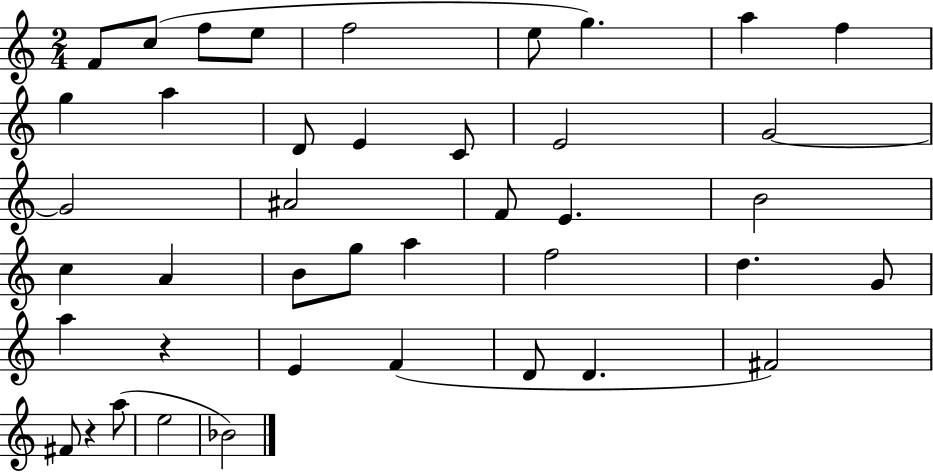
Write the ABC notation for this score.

X:1
T:
M:2/4
L:1/8
K:C
F (c f e | f4 | e g3) | a2 f2 |
g2 a2 | D E2 C | E4 | G4- |
G4 | ^A4 | F E3 | B4 |
c2 A2 | B g a2 | f4 | d3 G |
a2 z2 | E2 (F2 | D D3 | ^F4) |
^F z2 (a | e4 | _B4) |]